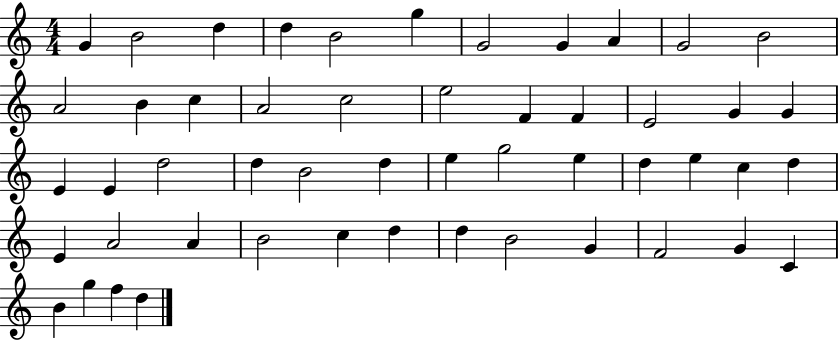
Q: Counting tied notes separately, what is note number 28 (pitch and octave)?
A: D5